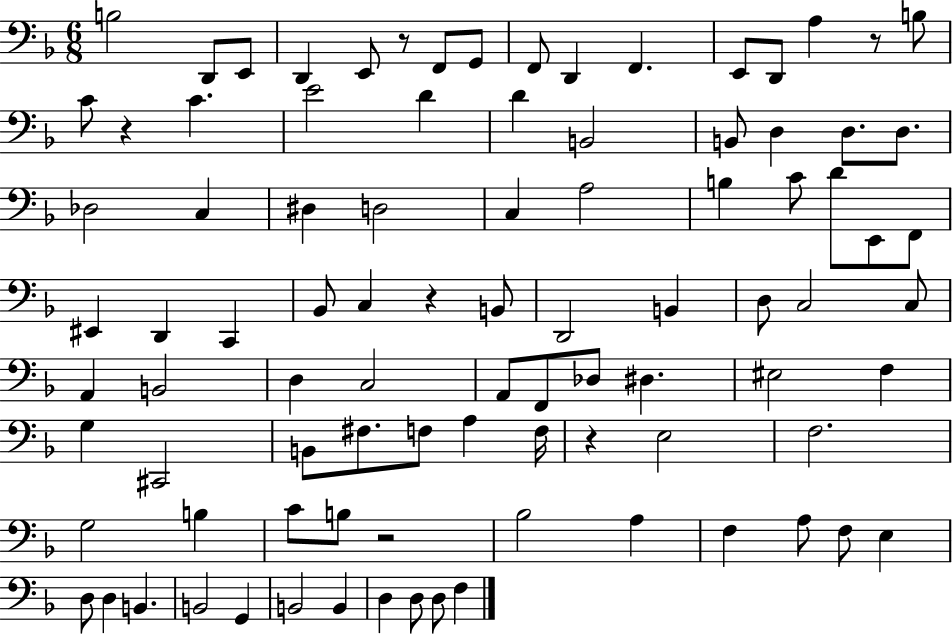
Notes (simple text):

B3/h D2/e E2/e D2/q E2/e R/e F2/e G2/e F2/e D2/q F2/q. E2/e D2/e A3/q R/e B3/e C4/e R/q C4/q. E4/h D4/q D4/q B2/h B2/e D3/q D3/e. D3/e. Db3/h C3/q D#3/q D3/h C3/q A3/h B3/q C4/e D4/e E2/e F2/e E#2/q D2/q C2/q Bb2/e C3/q R/q B2/e D2/h B2/q D3/e C3/h C3/e A2/q B2/h D3/q C3/h A2/e F2/e Db3/e D#3/q. E#3/h F3/q G3/q C#2/h B2/e F#3/e. F3/e A3/q F3/s R/q E3/h F3/h. G3/h B3/q C4/e B3/e R/h Bb3/h A3/q F3/q A3/e F3/e E3/q D3/e D3/q B2/q. B2/h G2/q B2/h B2/q D3/q D3/e D3/e F3/q